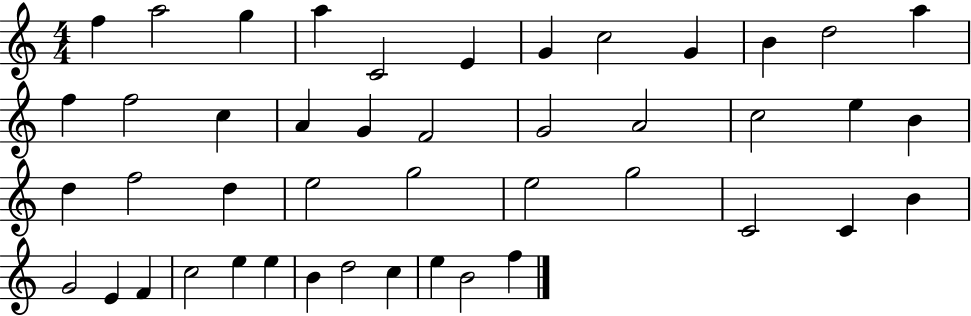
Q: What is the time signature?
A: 4/4